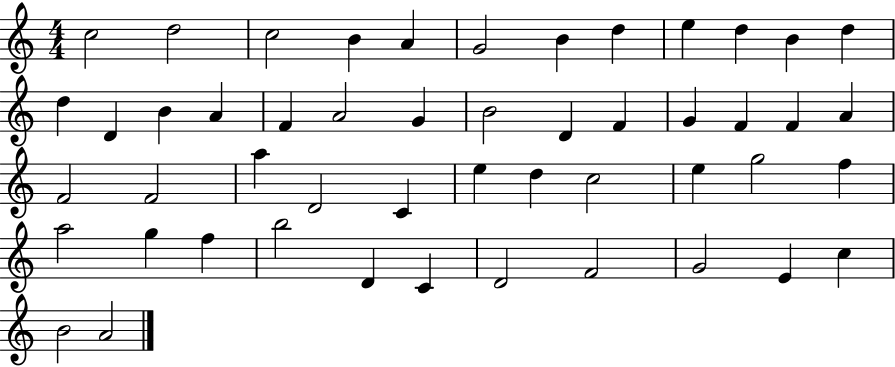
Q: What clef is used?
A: treble